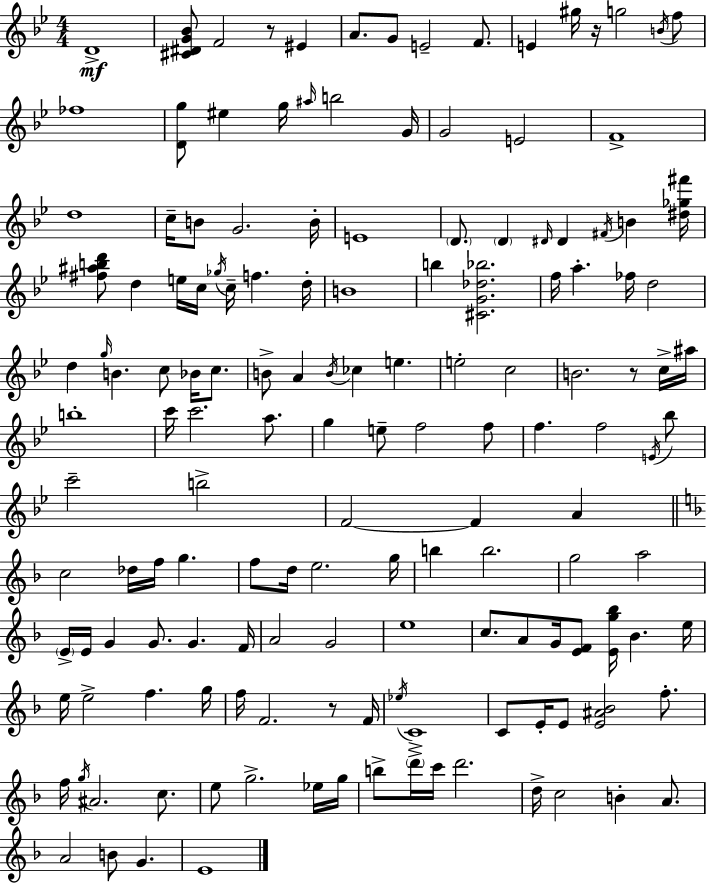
X:1
T:
M:4/4
L:1/8
K:Bb
!mf!!accent!D8 | [^C^DGB] F4 z ^E2 | A3/2 G !tenuto!=E4 F3/2 | =E2 ^g/2 z/2 =g4 {/=B/2} f |
_f8 | [Dg] ^e2 g/2 {^a/2} =b4 G/2 | G4 =E4 | !accent!F8 |
d8 | !tenuto!c/2 =B G6 .=B/2 | =E8 | D3/2 D2 {^D/2} ^D2 {/^F/2} =B2 [^d_g^f']/2 |
[^f^a=bd'] d2 =e/2 c/2 {/_g/2} !tenuto!c/2 =f3 .d/2 | =B8 | =b2 [^CG_d_b]6 | f/2 .a3 _f/2 d4 |
d2 {g/2} =B3 c _B/2 c3/2 | !accent!=B A2 {/=B/2} _c2 =e3 | .=e4 c4 | =B6 z !accent!c/2 ^a/2 |
.=b8 | c'/2 c'6 a3/2 | g2 !tenuto!=e f4 f | f3 f4 {/=E/2} b |
!tenuto!c'4 !accent!=b4 | F4- F2 A2 ||
K:Dm
c4 _d/2 f/2 g3 | f d/2 e6 g/2 | =b2 =b6 | g4 a4 |
!accent!E/2 E/2 G2 G3/2 G3 F/2 | A4 G4 | e8 | c3/2 A G/2 [EF] [Egb]/2 B3 e/2 |
e/2 !accent!e4 f3 g/2 | f/2 F6 z F/2 | {/_e/2} !accent!C8 | C .E/2 E [E^AB]4 .f3/2 |
f/2 {/g/2} ^A6 c3/2 | e !accent!g6 _e/2 g/2 | !accent!=b !accent!d'/2 c'/2 d'6 | !accent!d/2 c4 .=B2 A3/2 |
A4 =B G3 | E8 |]